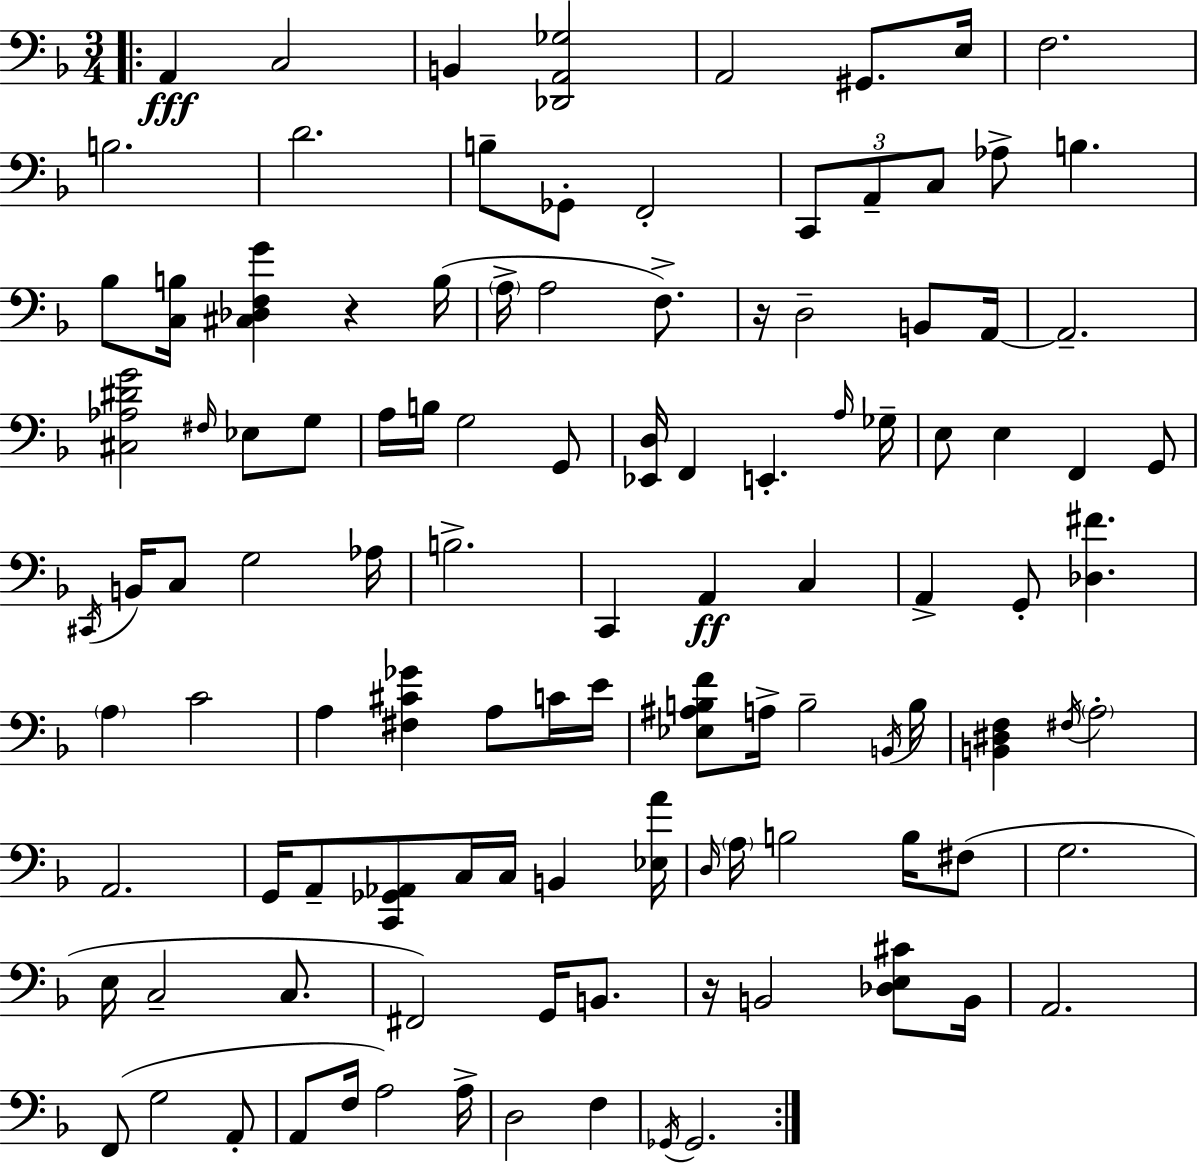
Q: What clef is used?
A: bass